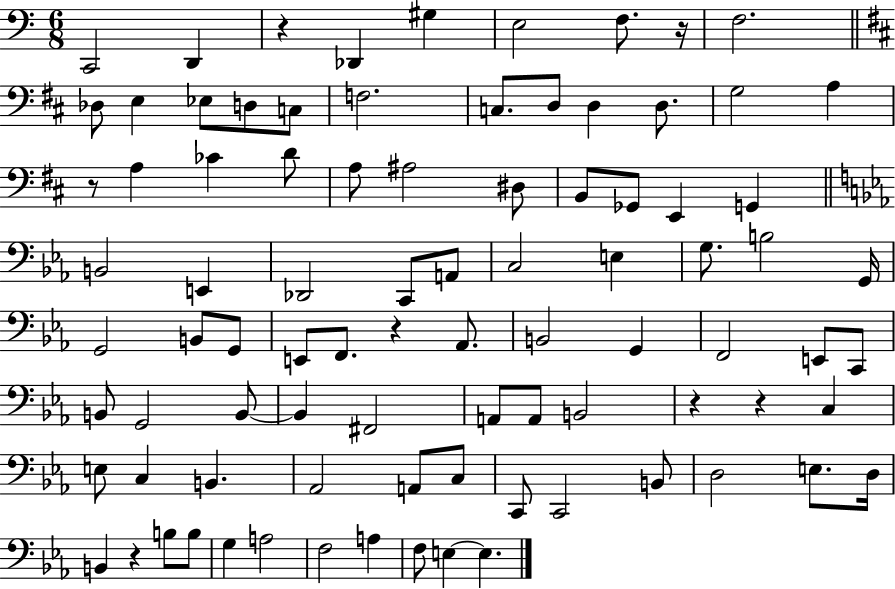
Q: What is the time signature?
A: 6/8